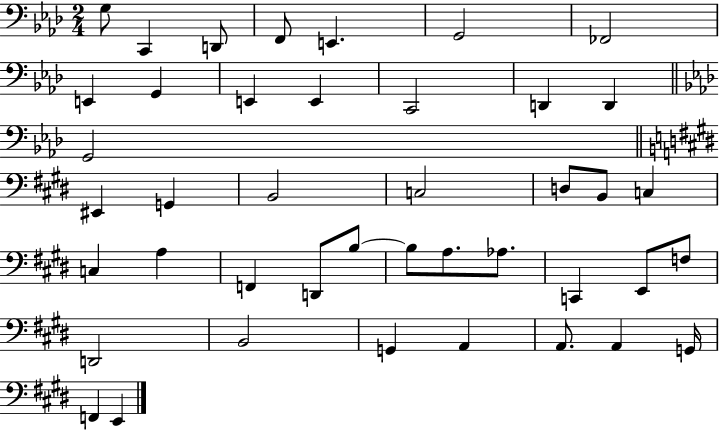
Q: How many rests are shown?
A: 0